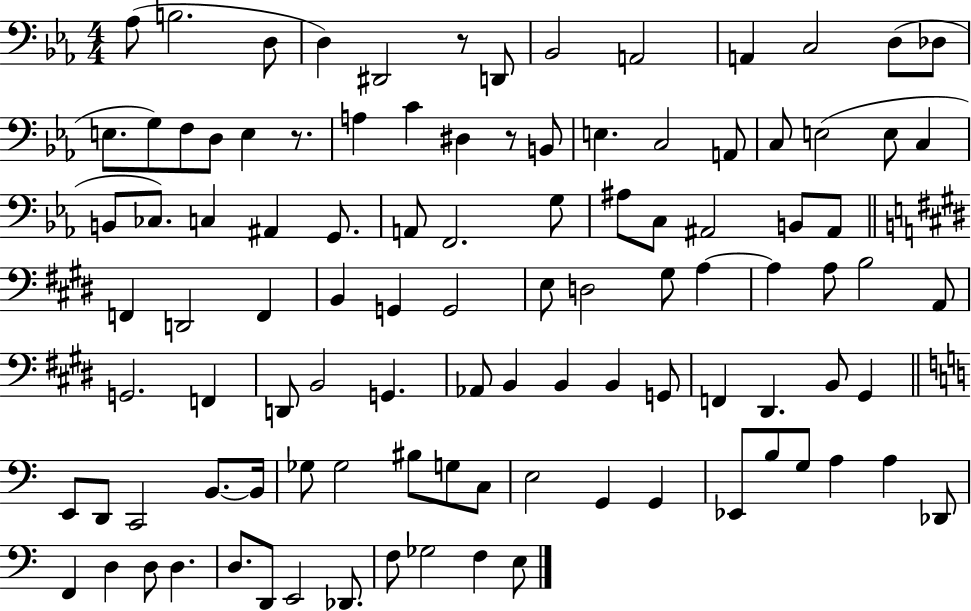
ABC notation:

X:1
T:
M:4/4
L:1/8
K:Eb clef=bass
(A, =B,6 D, | D,2) ^D,,4 z =D,, | B,,4 =A,,4 | =A,,2 C,4 (D, _D, |
=E,3/2 G,) F, D, =E,2 z3/2 | =A,2 C2 ^D,2 z =B,, | =E,3 C,4 =A,, | C, (=E,4 =E, C,2 |
=B,, _C,3/2) =C,2 ^A,,2 G,,3/2 | =A,, F,,6 G, | ^A, C, ^A,,4 =B,, ^A,, ||
K:E clef=bass
=F,,2 =D,,4 =F,,2 | B,,2 =G,,2 =G,,4 | E, =D,4 G, A,2- | A,2 A, B,4 A,, |
=G,,6 =F,,2 | =D,, B,,4 =G,,3 | _A,, B,,2 B,,2 B,,2 =G,, | =F,,2 D,,3 B,, G,,2 ||
K:C clef=bass
E,, D,, C,,4 B,,3/2- B,,/2 | _G, _G,4 ^B, =G, C, | E,4 G,,2 G,,2 | _E,, B, G, A,2 A,2 _D,, |
F,,2 D,2 D, D,3 | D,3/2 D,, E,,4 _D,,3/2 | F, _G,4 F,2 E, |]